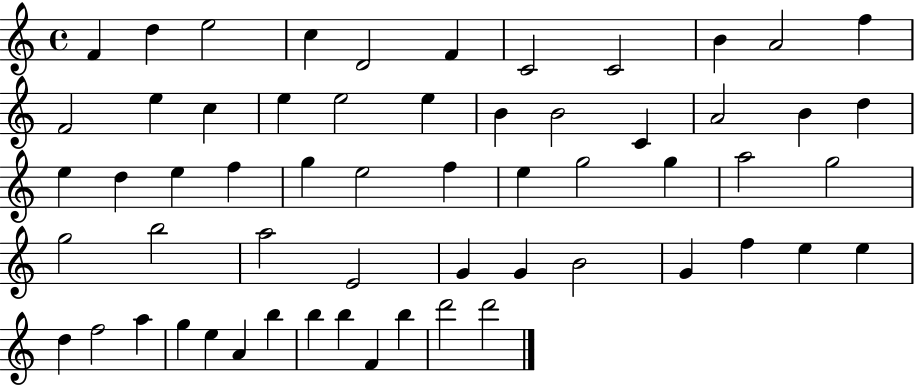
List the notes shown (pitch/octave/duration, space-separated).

F4/q D5/q E5/h C5/q D4/h F4/q C4/h C4/h B4/q A4/h F5/q F4/h E5/q C5/q E5/q E5/h E5/q B4/q B4/h C4/q A4/h B4/q D5/q E5/q D5/q E5/q F5/q G5/q E5/h F5/q E5/q G5/h G5/q A5/h G5/h G5/h B5/h A5/h E4/h G4/q G4/q B4/h G4/q F5/q E5/q E5/q D5/q F5/h A5/q G5/q E5/q A4/q B5/q B5/q B5/q F4/q B5/q D6/h D6/h